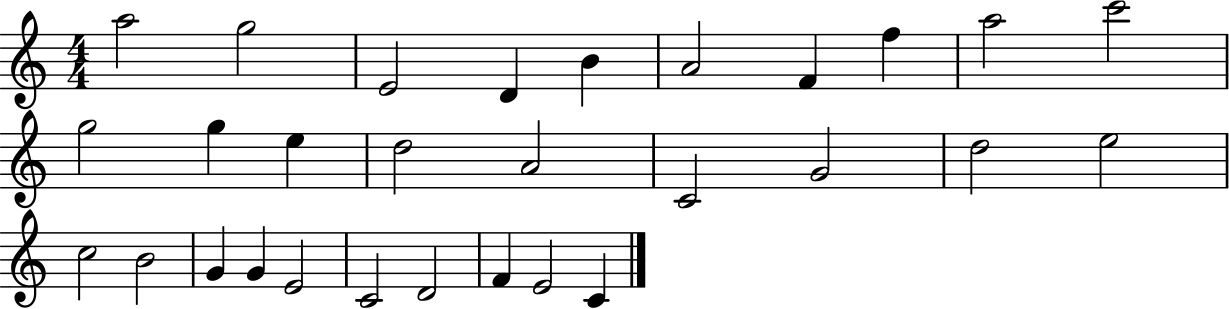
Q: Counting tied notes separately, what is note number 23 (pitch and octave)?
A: G4